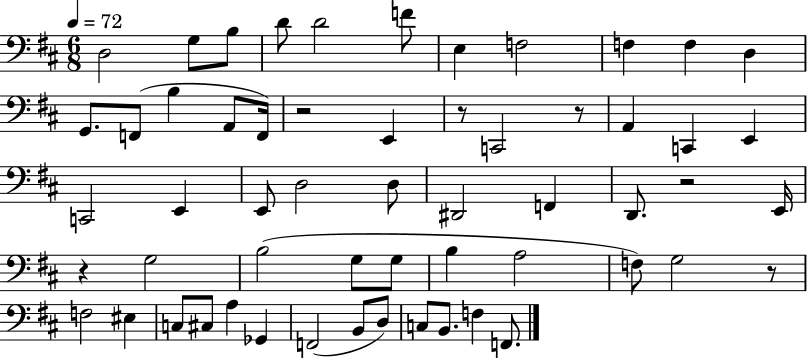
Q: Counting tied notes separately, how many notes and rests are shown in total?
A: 57